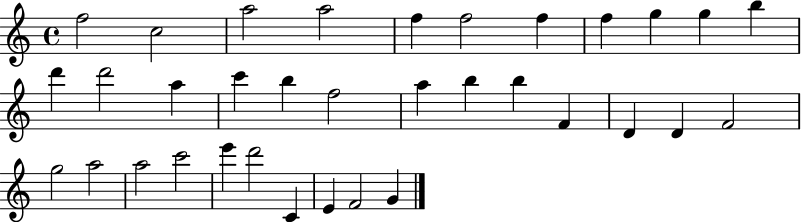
F5/h C5/h A5/h A5/h F5/q F5/h F5/q F5/q G5/q G5/q B5/q D6/q D6/h A5/q C6/q B5/q F5/h A5/q B5/q B5/q F4/q D4/q D4/q F4/h G5/h A5/h A5/h C6/h E6/q D6/h C4/q E4/q F4/h G4/q